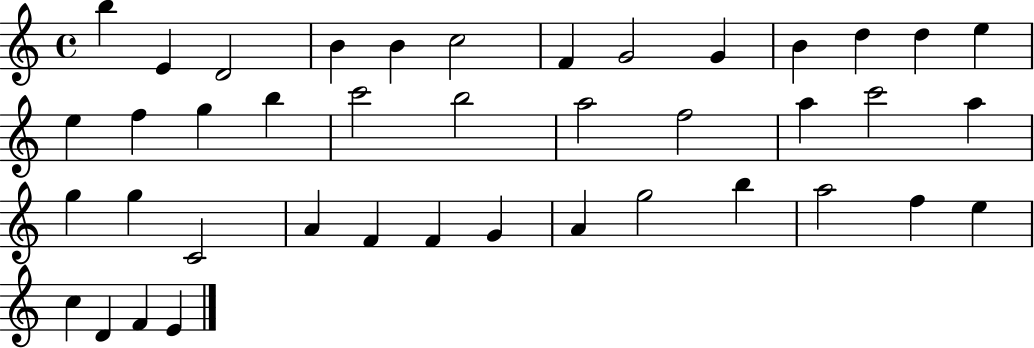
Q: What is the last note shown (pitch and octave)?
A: E4